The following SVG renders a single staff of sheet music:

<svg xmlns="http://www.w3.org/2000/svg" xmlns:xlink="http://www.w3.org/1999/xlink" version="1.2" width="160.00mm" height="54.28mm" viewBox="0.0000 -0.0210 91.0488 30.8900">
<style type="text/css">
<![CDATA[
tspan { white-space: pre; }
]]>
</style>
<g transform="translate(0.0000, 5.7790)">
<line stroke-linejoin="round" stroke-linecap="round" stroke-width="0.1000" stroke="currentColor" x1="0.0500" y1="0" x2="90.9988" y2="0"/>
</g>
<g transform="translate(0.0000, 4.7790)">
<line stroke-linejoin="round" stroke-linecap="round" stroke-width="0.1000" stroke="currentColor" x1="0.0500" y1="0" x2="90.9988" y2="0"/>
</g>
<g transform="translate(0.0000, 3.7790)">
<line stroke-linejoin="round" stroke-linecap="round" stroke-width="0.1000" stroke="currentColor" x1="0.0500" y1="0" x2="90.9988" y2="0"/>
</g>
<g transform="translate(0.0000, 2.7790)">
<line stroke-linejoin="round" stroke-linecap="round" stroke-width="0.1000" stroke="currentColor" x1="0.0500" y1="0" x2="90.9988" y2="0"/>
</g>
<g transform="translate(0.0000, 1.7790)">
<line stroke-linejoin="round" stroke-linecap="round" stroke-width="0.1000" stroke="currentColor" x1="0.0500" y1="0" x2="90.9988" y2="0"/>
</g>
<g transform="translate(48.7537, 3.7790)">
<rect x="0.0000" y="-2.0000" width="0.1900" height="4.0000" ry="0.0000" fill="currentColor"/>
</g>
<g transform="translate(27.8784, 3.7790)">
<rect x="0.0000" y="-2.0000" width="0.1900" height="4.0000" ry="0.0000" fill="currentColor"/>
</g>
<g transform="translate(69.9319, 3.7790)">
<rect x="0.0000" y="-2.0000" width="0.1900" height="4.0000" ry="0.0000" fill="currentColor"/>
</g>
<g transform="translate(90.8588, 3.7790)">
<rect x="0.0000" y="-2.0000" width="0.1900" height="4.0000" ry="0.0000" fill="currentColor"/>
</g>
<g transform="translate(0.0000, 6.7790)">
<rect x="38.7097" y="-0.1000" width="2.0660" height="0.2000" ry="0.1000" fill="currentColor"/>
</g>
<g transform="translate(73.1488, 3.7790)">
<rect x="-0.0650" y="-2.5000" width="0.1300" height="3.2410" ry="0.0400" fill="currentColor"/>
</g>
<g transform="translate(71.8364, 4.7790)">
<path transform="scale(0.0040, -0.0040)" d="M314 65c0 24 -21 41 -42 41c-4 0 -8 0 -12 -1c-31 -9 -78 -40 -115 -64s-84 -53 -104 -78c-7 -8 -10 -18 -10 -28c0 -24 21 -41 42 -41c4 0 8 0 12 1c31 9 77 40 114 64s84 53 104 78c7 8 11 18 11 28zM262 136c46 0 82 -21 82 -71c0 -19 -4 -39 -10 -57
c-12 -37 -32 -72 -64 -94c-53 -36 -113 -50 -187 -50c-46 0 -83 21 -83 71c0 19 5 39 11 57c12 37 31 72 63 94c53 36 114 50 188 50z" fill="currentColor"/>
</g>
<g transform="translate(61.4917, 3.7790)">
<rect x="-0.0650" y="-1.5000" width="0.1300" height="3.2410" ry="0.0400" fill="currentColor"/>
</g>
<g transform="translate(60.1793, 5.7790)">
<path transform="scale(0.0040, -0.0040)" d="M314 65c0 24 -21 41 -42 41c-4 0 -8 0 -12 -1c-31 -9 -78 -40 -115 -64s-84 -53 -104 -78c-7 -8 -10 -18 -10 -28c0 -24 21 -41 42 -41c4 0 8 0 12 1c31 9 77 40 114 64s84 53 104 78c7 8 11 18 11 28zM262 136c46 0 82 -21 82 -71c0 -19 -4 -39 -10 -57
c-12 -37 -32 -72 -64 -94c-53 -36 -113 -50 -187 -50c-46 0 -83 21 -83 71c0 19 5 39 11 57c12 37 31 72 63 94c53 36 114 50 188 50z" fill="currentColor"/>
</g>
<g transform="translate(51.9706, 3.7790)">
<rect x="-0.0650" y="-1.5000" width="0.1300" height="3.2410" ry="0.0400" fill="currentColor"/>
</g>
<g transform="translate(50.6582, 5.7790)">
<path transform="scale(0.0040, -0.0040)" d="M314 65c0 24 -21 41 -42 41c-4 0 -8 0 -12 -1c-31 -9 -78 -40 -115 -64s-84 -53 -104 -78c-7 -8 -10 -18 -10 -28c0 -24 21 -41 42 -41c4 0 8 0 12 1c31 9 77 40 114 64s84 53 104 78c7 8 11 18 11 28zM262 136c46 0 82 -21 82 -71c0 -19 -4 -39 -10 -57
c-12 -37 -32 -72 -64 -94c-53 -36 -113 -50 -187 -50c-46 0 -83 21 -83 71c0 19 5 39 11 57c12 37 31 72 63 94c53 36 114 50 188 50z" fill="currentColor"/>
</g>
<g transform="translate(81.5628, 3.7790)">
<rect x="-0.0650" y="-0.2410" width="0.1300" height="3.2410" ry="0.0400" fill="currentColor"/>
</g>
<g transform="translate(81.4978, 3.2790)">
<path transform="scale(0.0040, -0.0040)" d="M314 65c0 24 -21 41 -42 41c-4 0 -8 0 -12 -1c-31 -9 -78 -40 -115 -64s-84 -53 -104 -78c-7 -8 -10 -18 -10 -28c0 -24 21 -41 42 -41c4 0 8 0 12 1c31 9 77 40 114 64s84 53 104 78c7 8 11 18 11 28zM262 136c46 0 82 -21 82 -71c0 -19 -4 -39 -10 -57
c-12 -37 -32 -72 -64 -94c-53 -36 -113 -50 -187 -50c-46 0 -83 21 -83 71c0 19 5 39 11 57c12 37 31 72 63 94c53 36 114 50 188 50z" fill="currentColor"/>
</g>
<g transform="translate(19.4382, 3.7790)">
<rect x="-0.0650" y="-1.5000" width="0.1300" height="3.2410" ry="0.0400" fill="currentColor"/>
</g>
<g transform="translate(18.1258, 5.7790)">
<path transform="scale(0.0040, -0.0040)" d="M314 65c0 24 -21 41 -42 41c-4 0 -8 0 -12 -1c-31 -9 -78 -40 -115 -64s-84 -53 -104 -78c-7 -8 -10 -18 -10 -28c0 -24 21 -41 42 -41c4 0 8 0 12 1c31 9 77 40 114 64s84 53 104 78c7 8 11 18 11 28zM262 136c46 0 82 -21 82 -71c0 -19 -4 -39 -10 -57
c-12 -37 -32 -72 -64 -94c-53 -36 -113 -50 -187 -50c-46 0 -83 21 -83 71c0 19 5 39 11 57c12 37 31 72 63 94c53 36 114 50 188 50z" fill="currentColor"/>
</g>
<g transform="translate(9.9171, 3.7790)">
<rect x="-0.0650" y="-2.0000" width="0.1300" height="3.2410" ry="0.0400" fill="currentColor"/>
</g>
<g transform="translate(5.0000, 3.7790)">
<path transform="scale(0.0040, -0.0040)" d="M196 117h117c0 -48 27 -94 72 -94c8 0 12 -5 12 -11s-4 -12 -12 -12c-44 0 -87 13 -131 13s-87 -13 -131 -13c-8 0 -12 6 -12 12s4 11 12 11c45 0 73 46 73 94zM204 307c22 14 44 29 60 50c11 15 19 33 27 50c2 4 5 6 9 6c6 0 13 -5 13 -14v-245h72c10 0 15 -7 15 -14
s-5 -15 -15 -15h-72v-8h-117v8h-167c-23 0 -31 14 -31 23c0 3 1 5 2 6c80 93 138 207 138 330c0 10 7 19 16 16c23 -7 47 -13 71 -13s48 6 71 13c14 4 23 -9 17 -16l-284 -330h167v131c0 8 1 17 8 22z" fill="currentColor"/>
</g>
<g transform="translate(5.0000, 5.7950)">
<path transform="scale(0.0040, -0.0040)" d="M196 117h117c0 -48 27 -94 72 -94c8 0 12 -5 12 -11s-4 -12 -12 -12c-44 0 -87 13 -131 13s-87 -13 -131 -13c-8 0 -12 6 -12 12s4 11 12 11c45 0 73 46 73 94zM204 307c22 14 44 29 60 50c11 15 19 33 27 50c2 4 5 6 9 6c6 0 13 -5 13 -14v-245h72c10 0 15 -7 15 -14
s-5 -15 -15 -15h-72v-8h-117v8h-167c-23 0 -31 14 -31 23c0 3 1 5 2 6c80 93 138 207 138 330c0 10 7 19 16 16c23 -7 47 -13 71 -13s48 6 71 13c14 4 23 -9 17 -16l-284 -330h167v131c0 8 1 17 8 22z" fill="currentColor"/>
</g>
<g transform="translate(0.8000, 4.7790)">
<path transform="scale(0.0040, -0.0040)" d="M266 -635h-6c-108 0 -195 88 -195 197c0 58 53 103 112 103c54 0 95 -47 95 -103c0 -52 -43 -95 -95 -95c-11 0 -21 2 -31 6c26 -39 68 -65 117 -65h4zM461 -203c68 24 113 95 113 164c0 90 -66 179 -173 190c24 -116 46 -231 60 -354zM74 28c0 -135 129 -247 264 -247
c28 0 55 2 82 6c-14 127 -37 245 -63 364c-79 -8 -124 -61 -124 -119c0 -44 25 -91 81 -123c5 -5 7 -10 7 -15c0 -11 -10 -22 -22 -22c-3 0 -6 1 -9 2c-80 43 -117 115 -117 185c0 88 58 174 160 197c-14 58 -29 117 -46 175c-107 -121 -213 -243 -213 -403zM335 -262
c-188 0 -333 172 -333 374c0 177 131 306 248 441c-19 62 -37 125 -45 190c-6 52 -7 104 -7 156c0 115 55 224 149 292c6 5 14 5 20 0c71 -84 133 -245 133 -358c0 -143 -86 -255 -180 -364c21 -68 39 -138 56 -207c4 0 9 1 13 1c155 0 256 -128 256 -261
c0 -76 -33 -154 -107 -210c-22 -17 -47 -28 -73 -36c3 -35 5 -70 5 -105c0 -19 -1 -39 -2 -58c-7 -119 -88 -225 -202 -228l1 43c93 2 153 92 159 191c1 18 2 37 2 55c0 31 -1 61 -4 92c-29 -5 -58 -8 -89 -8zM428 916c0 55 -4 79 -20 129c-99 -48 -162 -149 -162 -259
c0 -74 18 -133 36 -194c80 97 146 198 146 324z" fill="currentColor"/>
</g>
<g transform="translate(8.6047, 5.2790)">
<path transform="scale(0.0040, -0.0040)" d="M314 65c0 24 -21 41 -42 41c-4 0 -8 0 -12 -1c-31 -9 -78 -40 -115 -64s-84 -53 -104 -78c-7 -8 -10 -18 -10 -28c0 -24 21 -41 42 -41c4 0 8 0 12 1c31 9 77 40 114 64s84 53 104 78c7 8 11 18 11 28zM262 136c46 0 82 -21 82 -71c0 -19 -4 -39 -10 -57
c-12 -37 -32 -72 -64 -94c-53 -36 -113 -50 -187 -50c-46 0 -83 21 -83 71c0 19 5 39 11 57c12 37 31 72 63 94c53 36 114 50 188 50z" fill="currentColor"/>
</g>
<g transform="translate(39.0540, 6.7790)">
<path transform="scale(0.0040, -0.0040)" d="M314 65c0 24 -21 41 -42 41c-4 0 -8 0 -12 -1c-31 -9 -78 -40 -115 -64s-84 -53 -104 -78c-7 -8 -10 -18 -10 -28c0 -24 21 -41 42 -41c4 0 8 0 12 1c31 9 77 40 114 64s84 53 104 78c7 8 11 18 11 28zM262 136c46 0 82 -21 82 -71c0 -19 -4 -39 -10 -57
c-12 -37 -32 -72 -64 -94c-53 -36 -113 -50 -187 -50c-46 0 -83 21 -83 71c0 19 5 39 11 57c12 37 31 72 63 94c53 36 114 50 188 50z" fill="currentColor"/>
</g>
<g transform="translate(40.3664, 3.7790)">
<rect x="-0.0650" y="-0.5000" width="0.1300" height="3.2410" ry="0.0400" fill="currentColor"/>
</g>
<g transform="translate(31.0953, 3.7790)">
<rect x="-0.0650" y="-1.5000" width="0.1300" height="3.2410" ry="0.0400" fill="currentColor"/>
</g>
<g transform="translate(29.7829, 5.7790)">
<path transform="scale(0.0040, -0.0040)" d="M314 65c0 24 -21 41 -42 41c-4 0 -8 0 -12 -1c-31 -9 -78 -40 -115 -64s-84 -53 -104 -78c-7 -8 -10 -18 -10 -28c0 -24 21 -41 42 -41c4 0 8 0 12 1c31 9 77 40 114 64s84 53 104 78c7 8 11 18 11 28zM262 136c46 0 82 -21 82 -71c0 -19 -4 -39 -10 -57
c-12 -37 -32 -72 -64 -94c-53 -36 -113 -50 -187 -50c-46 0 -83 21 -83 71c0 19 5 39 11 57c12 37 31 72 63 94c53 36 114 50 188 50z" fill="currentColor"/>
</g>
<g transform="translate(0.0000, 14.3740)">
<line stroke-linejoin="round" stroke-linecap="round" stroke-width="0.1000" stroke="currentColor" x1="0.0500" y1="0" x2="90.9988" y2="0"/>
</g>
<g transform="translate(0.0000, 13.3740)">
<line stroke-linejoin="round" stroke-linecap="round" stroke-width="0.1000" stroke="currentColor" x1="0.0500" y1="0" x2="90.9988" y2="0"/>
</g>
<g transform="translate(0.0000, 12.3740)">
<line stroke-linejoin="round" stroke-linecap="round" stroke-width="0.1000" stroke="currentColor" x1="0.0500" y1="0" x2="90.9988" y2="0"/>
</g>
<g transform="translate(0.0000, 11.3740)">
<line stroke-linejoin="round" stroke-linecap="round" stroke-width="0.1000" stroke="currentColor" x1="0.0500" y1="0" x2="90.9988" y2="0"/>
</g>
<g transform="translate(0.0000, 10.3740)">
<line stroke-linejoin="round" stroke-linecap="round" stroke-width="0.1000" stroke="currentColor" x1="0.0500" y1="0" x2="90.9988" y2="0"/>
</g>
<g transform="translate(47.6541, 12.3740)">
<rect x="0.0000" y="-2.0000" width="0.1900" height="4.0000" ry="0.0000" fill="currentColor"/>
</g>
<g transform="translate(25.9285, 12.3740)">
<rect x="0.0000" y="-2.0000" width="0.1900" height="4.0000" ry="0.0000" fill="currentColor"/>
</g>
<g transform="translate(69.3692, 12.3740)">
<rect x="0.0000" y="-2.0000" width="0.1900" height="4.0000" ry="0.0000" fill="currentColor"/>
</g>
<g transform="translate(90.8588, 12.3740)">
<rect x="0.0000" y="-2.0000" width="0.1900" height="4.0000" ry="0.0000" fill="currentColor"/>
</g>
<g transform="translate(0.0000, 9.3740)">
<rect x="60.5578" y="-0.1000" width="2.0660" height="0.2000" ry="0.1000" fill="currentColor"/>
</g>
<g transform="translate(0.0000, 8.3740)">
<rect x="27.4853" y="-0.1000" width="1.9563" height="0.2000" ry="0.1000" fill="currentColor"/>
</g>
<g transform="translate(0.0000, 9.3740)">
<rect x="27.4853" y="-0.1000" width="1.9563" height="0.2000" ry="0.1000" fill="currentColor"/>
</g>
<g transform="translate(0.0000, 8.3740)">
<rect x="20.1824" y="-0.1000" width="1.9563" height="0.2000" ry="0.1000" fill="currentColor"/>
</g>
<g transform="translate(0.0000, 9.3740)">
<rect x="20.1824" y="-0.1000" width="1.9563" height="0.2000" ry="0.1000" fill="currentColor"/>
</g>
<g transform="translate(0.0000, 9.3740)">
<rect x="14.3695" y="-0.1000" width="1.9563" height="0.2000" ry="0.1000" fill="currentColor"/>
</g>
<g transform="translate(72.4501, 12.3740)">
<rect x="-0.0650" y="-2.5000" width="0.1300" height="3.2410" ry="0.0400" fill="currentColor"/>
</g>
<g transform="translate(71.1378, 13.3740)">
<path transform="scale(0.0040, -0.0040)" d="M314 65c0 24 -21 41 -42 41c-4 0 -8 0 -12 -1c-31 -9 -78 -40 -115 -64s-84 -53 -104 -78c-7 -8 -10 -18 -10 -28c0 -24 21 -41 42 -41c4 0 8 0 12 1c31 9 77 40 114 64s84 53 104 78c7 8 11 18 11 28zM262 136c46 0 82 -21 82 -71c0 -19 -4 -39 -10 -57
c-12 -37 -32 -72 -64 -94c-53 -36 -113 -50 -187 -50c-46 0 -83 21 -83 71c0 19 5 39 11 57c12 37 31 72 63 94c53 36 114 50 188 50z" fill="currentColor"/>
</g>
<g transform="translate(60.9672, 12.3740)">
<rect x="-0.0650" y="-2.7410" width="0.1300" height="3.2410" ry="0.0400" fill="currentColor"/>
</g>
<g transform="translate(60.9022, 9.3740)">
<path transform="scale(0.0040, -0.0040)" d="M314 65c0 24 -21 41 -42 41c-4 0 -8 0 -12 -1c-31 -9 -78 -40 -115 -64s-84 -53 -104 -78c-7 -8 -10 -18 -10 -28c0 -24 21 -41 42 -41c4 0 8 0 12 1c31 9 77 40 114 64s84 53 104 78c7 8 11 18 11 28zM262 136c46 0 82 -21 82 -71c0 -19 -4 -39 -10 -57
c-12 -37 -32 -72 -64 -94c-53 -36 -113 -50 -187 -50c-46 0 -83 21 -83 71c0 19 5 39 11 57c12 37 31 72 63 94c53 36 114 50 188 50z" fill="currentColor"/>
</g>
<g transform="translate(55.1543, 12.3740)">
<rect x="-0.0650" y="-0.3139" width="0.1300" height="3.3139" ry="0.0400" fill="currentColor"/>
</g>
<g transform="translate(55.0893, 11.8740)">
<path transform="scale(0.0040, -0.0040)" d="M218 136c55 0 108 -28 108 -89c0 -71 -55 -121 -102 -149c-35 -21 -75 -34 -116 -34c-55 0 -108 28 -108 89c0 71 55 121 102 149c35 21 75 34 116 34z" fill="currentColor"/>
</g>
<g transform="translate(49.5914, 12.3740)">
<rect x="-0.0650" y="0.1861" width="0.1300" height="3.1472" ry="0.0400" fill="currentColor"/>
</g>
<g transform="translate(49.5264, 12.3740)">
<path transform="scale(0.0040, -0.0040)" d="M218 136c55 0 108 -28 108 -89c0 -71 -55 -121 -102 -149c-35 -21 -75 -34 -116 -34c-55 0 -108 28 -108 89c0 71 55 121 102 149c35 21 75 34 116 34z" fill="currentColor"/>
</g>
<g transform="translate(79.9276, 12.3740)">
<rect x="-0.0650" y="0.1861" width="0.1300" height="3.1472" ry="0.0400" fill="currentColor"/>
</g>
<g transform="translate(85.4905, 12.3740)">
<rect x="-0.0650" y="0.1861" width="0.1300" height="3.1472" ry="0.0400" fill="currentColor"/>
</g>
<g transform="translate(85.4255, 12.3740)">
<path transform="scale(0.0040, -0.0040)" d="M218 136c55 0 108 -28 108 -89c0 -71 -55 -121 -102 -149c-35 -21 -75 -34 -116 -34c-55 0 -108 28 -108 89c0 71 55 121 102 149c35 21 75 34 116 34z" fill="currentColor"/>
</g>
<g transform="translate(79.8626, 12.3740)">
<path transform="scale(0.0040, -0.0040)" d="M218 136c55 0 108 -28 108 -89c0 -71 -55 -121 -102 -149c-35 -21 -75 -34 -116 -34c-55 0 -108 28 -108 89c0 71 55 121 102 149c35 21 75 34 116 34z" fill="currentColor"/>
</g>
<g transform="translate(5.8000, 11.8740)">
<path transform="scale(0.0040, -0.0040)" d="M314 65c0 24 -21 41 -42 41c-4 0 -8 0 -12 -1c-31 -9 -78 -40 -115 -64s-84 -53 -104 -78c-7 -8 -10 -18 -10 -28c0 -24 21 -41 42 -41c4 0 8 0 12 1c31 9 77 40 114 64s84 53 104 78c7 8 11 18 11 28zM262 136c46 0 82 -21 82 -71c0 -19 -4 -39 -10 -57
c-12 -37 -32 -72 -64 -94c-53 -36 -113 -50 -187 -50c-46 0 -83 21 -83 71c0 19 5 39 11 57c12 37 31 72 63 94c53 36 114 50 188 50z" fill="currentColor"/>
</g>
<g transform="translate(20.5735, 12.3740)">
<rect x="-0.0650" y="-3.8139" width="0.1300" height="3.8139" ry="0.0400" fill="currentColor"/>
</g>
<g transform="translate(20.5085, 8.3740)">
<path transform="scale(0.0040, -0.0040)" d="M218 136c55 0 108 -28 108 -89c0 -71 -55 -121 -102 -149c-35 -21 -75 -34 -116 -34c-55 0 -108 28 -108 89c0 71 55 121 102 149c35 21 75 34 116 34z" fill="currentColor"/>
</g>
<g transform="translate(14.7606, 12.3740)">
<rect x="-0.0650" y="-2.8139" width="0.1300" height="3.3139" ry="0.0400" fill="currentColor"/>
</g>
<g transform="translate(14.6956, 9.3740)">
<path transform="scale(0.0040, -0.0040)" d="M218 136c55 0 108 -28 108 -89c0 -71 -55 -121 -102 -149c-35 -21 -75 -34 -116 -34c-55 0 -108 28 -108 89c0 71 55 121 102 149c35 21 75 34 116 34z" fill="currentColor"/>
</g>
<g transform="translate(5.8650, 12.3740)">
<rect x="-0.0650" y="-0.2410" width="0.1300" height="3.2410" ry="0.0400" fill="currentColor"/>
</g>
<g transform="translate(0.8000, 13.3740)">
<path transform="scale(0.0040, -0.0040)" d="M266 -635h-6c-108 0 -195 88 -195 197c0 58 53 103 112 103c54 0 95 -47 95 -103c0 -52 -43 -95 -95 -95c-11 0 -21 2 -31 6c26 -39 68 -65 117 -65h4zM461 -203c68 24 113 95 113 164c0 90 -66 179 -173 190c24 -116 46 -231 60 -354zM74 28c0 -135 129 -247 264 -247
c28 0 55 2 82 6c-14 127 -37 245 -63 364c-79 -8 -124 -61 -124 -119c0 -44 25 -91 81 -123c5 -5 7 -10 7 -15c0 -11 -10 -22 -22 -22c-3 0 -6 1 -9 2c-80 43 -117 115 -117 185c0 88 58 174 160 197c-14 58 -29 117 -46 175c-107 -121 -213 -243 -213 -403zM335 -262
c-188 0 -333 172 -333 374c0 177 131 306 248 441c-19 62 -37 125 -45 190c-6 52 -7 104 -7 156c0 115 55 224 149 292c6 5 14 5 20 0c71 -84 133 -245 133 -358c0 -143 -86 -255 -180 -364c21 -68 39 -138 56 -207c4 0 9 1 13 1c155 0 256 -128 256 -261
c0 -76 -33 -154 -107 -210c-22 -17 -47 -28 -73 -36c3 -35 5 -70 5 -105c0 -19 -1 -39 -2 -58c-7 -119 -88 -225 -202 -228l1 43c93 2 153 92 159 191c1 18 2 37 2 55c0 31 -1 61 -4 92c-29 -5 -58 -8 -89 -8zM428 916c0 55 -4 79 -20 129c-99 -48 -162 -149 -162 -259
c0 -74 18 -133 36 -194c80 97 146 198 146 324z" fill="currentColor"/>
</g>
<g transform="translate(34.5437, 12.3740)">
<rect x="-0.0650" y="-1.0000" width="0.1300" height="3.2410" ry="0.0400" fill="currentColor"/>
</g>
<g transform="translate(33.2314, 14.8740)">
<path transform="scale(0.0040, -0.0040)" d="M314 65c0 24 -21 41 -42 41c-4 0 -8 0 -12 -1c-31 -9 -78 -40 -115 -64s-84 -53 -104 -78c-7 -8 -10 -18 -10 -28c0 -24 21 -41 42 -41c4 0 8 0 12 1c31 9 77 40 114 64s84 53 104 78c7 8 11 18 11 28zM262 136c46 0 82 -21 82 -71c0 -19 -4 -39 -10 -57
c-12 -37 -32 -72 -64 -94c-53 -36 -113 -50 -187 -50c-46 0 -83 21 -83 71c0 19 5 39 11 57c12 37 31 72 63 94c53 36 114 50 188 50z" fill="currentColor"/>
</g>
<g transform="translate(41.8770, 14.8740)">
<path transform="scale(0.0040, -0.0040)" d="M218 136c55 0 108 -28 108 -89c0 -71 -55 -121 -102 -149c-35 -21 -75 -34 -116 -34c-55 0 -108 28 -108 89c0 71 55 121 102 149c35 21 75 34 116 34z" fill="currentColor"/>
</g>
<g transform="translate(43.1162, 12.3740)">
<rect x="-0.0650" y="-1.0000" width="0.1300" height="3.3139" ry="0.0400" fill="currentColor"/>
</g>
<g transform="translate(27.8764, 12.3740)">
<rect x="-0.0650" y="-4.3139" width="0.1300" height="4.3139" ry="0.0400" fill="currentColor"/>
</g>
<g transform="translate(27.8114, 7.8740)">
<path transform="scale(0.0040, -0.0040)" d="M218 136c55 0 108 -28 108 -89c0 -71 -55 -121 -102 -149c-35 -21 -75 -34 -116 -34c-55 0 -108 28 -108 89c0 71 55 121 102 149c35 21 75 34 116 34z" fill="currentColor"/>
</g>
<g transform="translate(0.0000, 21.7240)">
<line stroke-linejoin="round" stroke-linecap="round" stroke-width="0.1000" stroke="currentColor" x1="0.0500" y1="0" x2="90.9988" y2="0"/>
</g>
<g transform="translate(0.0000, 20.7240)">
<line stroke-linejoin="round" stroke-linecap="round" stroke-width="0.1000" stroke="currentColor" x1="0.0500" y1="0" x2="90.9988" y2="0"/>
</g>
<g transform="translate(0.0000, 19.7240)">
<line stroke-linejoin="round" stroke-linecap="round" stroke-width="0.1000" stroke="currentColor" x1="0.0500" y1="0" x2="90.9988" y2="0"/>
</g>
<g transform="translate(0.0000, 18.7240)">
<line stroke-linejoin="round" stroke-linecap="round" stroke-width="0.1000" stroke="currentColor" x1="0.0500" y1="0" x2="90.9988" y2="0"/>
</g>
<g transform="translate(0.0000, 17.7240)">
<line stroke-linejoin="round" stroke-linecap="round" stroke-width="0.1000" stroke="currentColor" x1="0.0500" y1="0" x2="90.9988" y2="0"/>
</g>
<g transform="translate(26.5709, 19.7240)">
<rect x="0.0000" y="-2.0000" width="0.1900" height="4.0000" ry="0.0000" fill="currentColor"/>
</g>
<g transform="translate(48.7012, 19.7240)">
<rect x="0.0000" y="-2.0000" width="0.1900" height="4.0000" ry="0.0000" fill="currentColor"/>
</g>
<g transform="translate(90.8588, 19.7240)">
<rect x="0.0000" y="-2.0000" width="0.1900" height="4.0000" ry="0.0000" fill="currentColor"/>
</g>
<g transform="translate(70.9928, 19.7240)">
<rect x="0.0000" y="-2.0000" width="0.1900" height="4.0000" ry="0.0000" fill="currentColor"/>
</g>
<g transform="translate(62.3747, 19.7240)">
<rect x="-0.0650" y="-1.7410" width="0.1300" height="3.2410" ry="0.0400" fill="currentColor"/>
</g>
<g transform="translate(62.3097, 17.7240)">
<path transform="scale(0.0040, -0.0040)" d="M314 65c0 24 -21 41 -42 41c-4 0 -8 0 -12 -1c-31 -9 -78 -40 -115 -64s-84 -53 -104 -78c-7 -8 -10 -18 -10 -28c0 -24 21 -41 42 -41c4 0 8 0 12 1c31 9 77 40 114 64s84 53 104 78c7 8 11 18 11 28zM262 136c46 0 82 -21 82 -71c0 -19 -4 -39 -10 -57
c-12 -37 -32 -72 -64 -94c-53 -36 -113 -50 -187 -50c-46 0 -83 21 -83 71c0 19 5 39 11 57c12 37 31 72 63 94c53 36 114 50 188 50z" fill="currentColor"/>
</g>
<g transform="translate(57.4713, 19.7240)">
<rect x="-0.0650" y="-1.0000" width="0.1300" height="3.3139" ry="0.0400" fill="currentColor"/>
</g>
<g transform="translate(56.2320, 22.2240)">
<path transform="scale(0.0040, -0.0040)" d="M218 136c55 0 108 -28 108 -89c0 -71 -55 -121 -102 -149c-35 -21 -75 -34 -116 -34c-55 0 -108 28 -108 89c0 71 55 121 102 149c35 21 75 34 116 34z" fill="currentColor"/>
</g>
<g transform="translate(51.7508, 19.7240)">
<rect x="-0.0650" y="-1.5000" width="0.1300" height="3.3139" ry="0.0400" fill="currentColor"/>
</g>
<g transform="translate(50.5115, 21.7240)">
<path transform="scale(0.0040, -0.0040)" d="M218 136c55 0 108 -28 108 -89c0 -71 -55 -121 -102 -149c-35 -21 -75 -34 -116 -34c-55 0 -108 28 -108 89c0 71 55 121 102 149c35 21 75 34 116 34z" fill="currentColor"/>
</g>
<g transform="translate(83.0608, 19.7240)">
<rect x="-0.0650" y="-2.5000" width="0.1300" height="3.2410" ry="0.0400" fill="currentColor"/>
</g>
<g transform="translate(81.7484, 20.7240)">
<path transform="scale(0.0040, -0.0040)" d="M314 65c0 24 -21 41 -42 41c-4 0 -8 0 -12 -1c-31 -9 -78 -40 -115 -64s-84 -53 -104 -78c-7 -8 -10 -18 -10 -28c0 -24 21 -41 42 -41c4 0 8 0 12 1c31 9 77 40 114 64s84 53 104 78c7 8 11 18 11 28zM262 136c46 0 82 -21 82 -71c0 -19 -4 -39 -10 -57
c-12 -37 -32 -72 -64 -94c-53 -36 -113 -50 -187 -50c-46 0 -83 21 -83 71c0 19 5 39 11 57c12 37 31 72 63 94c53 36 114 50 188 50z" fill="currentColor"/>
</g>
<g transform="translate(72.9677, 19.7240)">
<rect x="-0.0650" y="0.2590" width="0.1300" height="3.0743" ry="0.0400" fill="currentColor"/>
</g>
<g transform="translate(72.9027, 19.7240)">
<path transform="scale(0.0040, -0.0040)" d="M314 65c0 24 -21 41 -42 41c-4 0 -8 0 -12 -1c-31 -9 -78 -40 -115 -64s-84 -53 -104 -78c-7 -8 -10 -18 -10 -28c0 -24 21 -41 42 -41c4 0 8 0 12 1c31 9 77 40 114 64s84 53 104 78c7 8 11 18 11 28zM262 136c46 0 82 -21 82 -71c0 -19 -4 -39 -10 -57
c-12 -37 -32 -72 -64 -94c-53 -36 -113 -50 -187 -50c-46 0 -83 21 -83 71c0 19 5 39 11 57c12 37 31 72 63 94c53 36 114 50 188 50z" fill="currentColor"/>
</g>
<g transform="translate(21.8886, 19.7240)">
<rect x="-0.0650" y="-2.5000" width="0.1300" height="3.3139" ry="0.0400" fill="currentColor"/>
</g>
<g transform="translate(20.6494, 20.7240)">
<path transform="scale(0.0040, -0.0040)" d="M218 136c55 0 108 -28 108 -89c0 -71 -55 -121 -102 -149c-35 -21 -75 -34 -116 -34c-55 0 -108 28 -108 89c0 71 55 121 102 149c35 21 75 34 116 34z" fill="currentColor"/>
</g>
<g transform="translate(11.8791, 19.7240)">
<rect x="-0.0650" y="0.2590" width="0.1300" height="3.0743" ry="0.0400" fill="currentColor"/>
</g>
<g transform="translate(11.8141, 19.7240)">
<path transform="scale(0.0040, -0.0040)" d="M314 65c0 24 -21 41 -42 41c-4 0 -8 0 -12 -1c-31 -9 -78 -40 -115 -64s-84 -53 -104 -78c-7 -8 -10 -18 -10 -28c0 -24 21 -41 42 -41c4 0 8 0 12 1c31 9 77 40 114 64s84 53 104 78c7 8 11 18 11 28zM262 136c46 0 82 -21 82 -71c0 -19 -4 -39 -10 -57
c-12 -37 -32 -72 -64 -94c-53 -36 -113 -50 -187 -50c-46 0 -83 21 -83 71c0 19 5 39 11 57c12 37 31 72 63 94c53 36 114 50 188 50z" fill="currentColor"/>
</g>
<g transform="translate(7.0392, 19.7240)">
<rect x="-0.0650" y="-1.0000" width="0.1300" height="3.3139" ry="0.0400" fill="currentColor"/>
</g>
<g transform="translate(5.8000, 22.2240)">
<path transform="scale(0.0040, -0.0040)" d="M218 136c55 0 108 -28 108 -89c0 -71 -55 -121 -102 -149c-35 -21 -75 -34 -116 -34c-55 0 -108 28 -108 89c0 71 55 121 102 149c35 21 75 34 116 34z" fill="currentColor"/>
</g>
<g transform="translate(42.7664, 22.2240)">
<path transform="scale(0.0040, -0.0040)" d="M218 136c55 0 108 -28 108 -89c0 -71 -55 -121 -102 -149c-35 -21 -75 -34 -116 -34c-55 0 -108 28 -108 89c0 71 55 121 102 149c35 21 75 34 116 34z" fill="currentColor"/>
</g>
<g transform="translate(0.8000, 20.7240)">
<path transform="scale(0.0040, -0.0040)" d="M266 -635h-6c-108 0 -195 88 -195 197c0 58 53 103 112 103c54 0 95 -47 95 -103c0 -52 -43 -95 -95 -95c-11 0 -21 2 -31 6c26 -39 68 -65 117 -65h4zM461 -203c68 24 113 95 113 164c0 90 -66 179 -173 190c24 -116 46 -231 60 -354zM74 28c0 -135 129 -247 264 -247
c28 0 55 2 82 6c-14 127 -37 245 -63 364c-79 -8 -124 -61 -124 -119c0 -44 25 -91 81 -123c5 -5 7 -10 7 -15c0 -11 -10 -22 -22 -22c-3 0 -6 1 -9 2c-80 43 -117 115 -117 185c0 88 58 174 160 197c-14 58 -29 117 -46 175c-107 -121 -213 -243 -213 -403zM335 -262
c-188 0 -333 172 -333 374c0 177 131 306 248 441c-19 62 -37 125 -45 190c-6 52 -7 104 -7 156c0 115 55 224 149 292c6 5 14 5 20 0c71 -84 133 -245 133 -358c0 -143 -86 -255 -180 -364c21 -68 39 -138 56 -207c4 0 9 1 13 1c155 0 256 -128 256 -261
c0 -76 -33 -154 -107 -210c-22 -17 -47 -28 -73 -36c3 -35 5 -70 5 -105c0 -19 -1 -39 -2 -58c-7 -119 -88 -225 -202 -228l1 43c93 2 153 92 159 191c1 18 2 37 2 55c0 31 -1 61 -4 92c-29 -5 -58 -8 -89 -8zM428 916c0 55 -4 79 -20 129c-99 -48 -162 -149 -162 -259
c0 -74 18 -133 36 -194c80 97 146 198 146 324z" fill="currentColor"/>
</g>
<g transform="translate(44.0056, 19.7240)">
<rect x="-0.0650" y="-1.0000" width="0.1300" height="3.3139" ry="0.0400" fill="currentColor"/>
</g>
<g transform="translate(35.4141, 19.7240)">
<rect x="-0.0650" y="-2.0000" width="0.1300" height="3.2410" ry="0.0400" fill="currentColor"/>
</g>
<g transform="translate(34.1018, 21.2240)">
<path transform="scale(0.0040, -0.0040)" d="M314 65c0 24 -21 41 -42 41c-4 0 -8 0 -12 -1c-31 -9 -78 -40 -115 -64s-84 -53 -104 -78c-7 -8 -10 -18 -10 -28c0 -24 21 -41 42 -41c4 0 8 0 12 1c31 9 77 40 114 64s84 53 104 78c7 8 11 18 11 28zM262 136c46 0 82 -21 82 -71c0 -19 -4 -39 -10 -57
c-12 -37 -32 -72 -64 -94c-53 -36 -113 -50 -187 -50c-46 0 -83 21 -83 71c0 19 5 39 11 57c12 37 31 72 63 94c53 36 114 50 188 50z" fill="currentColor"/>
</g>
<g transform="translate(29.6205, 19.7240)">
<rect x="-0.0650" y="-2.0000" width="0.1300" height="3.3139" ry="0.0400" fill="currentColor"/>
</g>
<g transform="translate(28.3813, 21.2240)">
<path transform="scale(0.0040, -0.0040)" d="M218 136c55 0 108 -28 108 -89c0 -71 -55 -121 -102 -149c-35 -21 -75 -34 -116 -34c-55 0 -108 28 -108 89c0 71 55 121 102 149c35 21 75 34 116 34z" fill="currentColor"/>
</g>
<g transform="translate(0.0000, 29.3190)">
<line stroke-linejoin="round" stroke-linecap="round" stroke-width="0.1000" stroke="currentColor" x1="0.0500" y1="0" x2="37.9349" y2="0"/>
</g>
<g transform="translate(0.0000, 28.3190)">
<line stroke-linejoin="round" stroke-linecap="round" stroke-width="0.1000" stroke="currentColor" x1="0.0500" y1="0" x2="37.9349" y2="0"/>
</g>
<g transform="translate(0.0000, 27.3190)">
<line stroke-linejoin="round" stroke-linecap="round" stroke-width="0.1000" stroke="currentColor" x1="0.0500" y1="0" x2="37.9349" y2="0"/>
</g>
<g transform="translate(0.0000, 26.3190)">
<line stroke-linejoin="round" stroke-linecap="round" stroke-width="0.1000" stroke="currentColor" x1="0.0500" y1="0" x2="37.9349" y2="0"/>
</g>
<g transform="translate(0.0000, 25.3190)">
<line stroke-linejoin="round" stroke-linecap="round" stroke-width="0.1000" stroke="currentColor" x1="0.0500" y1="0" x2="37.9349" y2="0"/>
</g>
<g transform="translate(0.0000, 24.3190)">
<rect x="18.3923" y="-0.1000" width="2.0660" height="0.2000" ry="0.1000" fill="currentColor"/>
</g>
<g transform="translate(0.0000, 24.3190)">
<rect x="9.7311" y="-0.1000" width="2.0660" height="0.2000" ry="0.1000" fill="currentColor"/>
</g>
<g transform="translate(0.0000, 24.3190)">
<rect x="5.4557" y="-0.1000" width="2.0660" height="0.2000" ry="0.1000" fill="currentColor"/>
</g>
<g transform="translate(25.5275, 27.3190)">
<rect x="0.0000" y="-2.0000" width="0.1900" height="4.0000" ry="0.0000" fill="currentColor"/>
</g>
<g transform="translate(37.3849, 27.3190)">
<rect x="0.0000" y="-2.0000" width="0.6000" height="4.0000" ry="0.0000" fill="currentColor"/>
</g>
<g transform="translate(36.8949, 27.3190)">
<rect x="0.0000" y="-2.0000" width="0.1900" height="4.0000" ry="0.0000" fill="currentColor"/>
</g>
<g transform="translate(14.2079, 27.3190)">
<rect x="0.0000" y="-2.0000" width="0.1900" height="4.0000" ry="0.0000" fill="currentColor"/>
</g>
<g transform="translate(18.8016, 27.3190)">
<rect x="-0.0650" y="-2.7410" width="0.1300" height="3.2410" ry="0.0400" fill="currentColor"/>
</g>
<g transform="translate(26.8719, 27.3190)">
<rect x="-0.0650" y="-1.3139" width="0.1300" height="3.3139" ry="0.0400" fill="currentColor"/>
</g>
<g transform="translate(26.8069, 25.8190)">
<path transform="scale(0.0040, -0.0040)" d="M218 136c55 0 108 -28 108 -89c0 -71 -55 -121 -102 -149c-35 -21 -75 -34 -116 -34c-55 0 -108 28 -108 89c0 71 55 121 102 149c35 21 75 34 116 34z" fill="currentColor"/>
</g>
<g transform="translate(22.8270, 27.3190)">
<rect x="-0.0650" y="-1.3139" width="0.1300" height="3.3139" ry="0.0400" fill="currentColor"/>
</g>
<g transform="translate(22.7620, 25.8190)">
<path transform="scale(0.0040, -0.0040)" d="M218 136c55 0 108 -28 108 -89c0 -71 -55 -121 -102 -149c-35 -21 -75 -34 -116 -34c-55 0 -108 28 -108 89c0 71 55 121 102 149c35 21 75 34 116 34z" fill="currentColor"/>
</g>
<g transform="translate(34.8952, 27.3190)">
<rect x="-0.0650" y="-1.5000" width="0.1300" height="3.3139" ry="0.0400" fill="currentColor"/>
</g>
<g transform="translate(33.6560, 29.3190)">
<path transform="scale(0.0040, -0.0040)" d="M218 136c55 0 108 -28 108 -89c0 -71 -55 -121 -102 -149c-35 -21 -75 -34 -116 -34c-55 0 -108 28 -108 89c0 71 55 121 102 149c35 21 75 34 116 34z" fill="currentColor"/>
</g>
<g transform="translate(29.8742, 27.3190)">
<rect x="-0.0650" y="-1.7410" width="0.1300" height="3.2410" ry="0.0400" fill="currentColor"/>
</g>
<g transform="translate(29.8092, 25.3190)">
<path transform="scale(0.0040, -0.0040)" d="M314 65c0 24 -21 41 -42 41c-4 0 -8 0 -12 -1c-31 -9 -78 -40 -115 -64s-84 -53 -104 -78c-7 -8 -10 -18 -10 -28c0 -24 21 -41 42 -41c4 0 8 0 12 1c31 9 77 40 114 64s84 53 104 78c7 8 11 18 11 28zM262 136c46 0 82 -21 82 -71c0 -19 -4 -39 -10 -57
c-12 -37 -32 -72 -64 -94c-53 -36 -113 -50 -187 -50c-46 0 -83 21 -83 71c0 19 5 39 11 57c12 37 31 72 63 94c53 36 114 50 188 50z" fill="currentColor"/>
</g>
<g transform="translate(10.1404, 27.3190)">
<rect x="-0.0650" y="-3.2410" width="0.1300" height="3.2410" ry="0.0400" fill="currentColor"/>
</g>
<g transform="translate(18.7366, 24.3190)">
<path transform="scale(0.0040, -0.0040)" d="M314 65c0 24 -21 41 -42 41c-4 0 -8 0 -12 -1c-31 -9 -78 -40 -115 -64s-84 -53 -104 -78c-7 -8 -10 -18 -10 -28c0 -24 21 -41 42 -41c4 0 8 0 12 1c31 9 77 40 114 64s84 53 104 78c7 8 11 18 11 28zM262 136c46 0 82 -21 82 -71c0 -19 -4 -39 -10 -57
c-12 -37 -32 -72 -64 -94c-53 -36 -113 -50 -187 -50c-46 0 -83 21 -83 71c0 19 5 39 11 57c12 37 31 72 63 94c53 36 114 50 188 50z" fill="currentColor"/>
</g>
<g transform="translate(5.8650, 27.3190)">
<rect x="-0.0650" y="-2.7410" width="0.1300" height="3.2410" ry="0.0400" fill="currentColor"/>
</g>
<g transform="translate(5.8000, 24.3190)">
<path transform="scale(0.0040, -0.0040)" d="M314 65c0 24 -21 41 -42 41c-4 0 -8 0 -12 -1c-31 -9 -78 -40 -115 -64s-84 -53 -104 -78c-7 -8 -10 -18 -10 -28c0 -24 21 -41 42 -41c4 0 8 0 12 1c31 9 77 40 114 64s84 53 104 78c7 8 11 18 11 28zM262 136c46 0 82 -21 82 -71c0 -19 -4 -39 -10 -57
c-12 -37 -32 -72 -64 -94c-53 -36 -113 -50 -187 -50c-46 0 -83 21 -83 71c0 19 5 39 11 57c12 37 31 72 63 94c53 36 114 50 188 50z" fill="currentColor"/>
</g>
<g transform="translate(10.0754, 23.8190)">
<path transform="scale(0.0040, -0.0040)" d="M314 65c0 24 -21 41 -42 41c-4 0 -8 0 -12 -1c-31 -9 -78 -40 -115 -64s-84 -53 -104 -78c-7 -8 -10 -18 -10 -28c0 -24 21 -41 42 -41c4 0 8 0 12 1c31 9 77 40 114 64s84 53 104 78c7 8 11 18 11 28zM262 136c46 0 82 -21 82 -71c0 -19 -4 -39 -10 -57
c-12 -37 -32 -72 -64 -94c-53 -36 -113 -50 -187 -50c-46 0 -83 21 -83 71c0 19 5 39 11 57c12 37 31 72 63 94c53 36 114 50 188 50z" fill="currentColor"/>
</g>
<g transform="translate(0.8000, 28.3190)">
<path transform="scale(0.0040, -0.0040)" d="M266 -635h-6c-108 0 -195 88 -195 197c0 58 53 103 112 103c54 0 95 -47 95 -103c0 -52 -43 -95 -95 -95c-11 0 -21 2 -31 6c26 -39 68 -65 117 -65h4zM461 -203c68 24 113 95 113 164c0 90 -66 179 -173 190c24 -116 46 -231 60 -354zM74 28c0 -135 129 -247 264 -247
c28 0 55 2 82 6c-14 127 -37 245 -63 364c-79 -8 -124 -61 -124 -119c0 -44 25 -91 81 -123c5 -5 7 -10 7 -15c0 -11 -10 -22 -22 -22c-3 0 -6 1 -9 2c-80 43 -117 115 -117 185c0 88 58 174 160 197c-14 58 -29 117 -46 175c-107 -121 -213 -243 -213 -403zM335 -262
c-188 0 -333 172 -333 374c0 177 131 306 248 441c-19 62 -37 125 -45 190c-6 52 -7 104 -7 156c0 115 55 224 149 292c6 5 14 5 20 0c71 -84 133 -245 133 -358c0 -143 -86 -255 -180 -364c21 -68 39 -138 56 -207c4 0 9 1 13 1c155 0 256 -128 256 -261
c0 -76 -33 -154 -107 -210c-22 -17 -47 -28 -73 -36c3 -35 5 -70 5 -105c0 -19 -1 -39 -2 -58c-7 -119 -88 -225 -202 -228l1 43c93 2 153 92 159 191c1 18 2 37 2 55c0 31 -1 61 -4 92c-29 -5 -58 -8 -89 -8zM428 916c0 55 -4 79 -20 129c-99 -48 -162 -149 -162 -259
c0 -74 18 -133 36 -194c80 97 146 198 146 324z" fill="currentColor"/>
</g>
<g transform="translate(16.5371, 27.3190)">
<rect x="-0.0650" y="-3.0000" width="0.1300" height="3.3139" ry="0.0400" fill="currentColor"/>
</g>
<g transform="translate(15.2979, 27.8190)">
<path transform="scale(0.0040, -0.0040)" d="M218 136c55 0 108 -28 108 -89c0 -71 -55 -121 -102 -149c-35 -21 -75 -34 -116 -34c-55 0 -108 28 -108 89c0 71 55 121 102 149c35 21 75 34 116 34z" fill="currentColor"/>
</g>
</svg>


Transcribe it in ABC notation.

X:1
T:
M:4/4
L:1/8
K:C
F4 E4 | E4 C4 | E4 E4 | G4 c4 |
c4 a2 c'2 | d'2 D4 D2 | B2 c2 a4 | G4 B2 B2 |
D2 B4 G2 | F2 F4 D2 | E2 D2 f4 | B4 G4 |
a4 b4 | A2 a4 e2 | e2 f4 E2 |]